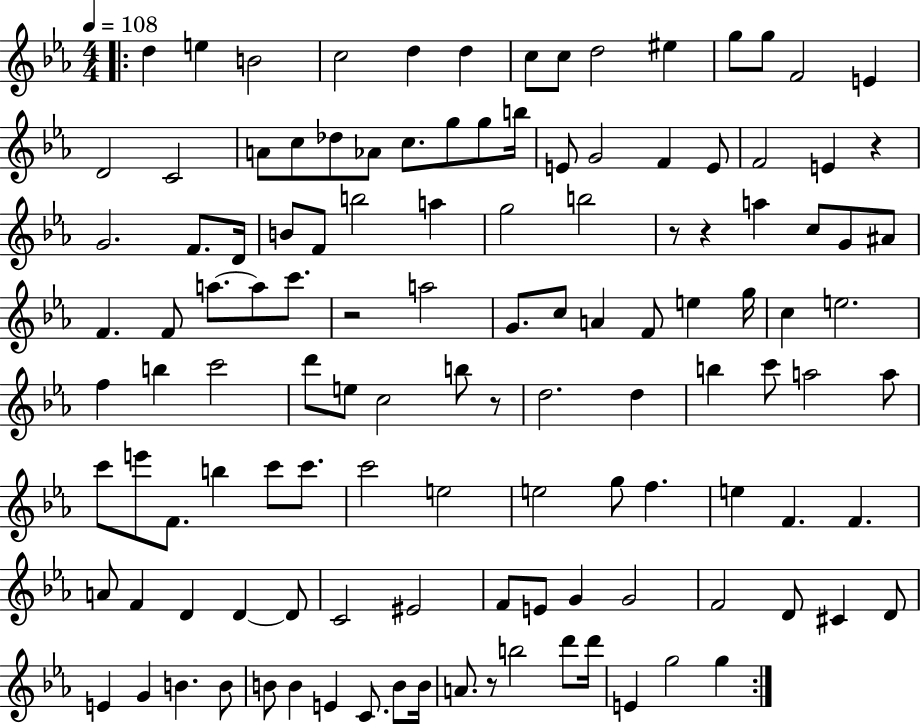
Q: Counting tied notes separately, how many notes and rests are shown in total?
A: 122